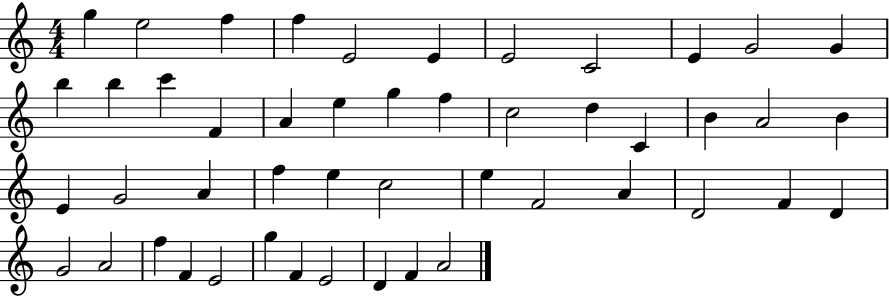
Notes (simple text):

G5/q E5/h F5/q F5/q E4/h E4/q E4/h C4/h E4/q G4/h G4/q B5/q B5/q C6/q F4/q A4/q E5/q G5/q F5/q C5/h D5/q C4/q B4/q A4/h B4/q E4/q G4/h A4/q F5/q E5/q C5/h E5/q F4/h A4/q D4/h F4/q D4/q G4/h A4/h F5/q F4/q E4/h G5/q F4/q E4/h D4/q F4/q A4/h